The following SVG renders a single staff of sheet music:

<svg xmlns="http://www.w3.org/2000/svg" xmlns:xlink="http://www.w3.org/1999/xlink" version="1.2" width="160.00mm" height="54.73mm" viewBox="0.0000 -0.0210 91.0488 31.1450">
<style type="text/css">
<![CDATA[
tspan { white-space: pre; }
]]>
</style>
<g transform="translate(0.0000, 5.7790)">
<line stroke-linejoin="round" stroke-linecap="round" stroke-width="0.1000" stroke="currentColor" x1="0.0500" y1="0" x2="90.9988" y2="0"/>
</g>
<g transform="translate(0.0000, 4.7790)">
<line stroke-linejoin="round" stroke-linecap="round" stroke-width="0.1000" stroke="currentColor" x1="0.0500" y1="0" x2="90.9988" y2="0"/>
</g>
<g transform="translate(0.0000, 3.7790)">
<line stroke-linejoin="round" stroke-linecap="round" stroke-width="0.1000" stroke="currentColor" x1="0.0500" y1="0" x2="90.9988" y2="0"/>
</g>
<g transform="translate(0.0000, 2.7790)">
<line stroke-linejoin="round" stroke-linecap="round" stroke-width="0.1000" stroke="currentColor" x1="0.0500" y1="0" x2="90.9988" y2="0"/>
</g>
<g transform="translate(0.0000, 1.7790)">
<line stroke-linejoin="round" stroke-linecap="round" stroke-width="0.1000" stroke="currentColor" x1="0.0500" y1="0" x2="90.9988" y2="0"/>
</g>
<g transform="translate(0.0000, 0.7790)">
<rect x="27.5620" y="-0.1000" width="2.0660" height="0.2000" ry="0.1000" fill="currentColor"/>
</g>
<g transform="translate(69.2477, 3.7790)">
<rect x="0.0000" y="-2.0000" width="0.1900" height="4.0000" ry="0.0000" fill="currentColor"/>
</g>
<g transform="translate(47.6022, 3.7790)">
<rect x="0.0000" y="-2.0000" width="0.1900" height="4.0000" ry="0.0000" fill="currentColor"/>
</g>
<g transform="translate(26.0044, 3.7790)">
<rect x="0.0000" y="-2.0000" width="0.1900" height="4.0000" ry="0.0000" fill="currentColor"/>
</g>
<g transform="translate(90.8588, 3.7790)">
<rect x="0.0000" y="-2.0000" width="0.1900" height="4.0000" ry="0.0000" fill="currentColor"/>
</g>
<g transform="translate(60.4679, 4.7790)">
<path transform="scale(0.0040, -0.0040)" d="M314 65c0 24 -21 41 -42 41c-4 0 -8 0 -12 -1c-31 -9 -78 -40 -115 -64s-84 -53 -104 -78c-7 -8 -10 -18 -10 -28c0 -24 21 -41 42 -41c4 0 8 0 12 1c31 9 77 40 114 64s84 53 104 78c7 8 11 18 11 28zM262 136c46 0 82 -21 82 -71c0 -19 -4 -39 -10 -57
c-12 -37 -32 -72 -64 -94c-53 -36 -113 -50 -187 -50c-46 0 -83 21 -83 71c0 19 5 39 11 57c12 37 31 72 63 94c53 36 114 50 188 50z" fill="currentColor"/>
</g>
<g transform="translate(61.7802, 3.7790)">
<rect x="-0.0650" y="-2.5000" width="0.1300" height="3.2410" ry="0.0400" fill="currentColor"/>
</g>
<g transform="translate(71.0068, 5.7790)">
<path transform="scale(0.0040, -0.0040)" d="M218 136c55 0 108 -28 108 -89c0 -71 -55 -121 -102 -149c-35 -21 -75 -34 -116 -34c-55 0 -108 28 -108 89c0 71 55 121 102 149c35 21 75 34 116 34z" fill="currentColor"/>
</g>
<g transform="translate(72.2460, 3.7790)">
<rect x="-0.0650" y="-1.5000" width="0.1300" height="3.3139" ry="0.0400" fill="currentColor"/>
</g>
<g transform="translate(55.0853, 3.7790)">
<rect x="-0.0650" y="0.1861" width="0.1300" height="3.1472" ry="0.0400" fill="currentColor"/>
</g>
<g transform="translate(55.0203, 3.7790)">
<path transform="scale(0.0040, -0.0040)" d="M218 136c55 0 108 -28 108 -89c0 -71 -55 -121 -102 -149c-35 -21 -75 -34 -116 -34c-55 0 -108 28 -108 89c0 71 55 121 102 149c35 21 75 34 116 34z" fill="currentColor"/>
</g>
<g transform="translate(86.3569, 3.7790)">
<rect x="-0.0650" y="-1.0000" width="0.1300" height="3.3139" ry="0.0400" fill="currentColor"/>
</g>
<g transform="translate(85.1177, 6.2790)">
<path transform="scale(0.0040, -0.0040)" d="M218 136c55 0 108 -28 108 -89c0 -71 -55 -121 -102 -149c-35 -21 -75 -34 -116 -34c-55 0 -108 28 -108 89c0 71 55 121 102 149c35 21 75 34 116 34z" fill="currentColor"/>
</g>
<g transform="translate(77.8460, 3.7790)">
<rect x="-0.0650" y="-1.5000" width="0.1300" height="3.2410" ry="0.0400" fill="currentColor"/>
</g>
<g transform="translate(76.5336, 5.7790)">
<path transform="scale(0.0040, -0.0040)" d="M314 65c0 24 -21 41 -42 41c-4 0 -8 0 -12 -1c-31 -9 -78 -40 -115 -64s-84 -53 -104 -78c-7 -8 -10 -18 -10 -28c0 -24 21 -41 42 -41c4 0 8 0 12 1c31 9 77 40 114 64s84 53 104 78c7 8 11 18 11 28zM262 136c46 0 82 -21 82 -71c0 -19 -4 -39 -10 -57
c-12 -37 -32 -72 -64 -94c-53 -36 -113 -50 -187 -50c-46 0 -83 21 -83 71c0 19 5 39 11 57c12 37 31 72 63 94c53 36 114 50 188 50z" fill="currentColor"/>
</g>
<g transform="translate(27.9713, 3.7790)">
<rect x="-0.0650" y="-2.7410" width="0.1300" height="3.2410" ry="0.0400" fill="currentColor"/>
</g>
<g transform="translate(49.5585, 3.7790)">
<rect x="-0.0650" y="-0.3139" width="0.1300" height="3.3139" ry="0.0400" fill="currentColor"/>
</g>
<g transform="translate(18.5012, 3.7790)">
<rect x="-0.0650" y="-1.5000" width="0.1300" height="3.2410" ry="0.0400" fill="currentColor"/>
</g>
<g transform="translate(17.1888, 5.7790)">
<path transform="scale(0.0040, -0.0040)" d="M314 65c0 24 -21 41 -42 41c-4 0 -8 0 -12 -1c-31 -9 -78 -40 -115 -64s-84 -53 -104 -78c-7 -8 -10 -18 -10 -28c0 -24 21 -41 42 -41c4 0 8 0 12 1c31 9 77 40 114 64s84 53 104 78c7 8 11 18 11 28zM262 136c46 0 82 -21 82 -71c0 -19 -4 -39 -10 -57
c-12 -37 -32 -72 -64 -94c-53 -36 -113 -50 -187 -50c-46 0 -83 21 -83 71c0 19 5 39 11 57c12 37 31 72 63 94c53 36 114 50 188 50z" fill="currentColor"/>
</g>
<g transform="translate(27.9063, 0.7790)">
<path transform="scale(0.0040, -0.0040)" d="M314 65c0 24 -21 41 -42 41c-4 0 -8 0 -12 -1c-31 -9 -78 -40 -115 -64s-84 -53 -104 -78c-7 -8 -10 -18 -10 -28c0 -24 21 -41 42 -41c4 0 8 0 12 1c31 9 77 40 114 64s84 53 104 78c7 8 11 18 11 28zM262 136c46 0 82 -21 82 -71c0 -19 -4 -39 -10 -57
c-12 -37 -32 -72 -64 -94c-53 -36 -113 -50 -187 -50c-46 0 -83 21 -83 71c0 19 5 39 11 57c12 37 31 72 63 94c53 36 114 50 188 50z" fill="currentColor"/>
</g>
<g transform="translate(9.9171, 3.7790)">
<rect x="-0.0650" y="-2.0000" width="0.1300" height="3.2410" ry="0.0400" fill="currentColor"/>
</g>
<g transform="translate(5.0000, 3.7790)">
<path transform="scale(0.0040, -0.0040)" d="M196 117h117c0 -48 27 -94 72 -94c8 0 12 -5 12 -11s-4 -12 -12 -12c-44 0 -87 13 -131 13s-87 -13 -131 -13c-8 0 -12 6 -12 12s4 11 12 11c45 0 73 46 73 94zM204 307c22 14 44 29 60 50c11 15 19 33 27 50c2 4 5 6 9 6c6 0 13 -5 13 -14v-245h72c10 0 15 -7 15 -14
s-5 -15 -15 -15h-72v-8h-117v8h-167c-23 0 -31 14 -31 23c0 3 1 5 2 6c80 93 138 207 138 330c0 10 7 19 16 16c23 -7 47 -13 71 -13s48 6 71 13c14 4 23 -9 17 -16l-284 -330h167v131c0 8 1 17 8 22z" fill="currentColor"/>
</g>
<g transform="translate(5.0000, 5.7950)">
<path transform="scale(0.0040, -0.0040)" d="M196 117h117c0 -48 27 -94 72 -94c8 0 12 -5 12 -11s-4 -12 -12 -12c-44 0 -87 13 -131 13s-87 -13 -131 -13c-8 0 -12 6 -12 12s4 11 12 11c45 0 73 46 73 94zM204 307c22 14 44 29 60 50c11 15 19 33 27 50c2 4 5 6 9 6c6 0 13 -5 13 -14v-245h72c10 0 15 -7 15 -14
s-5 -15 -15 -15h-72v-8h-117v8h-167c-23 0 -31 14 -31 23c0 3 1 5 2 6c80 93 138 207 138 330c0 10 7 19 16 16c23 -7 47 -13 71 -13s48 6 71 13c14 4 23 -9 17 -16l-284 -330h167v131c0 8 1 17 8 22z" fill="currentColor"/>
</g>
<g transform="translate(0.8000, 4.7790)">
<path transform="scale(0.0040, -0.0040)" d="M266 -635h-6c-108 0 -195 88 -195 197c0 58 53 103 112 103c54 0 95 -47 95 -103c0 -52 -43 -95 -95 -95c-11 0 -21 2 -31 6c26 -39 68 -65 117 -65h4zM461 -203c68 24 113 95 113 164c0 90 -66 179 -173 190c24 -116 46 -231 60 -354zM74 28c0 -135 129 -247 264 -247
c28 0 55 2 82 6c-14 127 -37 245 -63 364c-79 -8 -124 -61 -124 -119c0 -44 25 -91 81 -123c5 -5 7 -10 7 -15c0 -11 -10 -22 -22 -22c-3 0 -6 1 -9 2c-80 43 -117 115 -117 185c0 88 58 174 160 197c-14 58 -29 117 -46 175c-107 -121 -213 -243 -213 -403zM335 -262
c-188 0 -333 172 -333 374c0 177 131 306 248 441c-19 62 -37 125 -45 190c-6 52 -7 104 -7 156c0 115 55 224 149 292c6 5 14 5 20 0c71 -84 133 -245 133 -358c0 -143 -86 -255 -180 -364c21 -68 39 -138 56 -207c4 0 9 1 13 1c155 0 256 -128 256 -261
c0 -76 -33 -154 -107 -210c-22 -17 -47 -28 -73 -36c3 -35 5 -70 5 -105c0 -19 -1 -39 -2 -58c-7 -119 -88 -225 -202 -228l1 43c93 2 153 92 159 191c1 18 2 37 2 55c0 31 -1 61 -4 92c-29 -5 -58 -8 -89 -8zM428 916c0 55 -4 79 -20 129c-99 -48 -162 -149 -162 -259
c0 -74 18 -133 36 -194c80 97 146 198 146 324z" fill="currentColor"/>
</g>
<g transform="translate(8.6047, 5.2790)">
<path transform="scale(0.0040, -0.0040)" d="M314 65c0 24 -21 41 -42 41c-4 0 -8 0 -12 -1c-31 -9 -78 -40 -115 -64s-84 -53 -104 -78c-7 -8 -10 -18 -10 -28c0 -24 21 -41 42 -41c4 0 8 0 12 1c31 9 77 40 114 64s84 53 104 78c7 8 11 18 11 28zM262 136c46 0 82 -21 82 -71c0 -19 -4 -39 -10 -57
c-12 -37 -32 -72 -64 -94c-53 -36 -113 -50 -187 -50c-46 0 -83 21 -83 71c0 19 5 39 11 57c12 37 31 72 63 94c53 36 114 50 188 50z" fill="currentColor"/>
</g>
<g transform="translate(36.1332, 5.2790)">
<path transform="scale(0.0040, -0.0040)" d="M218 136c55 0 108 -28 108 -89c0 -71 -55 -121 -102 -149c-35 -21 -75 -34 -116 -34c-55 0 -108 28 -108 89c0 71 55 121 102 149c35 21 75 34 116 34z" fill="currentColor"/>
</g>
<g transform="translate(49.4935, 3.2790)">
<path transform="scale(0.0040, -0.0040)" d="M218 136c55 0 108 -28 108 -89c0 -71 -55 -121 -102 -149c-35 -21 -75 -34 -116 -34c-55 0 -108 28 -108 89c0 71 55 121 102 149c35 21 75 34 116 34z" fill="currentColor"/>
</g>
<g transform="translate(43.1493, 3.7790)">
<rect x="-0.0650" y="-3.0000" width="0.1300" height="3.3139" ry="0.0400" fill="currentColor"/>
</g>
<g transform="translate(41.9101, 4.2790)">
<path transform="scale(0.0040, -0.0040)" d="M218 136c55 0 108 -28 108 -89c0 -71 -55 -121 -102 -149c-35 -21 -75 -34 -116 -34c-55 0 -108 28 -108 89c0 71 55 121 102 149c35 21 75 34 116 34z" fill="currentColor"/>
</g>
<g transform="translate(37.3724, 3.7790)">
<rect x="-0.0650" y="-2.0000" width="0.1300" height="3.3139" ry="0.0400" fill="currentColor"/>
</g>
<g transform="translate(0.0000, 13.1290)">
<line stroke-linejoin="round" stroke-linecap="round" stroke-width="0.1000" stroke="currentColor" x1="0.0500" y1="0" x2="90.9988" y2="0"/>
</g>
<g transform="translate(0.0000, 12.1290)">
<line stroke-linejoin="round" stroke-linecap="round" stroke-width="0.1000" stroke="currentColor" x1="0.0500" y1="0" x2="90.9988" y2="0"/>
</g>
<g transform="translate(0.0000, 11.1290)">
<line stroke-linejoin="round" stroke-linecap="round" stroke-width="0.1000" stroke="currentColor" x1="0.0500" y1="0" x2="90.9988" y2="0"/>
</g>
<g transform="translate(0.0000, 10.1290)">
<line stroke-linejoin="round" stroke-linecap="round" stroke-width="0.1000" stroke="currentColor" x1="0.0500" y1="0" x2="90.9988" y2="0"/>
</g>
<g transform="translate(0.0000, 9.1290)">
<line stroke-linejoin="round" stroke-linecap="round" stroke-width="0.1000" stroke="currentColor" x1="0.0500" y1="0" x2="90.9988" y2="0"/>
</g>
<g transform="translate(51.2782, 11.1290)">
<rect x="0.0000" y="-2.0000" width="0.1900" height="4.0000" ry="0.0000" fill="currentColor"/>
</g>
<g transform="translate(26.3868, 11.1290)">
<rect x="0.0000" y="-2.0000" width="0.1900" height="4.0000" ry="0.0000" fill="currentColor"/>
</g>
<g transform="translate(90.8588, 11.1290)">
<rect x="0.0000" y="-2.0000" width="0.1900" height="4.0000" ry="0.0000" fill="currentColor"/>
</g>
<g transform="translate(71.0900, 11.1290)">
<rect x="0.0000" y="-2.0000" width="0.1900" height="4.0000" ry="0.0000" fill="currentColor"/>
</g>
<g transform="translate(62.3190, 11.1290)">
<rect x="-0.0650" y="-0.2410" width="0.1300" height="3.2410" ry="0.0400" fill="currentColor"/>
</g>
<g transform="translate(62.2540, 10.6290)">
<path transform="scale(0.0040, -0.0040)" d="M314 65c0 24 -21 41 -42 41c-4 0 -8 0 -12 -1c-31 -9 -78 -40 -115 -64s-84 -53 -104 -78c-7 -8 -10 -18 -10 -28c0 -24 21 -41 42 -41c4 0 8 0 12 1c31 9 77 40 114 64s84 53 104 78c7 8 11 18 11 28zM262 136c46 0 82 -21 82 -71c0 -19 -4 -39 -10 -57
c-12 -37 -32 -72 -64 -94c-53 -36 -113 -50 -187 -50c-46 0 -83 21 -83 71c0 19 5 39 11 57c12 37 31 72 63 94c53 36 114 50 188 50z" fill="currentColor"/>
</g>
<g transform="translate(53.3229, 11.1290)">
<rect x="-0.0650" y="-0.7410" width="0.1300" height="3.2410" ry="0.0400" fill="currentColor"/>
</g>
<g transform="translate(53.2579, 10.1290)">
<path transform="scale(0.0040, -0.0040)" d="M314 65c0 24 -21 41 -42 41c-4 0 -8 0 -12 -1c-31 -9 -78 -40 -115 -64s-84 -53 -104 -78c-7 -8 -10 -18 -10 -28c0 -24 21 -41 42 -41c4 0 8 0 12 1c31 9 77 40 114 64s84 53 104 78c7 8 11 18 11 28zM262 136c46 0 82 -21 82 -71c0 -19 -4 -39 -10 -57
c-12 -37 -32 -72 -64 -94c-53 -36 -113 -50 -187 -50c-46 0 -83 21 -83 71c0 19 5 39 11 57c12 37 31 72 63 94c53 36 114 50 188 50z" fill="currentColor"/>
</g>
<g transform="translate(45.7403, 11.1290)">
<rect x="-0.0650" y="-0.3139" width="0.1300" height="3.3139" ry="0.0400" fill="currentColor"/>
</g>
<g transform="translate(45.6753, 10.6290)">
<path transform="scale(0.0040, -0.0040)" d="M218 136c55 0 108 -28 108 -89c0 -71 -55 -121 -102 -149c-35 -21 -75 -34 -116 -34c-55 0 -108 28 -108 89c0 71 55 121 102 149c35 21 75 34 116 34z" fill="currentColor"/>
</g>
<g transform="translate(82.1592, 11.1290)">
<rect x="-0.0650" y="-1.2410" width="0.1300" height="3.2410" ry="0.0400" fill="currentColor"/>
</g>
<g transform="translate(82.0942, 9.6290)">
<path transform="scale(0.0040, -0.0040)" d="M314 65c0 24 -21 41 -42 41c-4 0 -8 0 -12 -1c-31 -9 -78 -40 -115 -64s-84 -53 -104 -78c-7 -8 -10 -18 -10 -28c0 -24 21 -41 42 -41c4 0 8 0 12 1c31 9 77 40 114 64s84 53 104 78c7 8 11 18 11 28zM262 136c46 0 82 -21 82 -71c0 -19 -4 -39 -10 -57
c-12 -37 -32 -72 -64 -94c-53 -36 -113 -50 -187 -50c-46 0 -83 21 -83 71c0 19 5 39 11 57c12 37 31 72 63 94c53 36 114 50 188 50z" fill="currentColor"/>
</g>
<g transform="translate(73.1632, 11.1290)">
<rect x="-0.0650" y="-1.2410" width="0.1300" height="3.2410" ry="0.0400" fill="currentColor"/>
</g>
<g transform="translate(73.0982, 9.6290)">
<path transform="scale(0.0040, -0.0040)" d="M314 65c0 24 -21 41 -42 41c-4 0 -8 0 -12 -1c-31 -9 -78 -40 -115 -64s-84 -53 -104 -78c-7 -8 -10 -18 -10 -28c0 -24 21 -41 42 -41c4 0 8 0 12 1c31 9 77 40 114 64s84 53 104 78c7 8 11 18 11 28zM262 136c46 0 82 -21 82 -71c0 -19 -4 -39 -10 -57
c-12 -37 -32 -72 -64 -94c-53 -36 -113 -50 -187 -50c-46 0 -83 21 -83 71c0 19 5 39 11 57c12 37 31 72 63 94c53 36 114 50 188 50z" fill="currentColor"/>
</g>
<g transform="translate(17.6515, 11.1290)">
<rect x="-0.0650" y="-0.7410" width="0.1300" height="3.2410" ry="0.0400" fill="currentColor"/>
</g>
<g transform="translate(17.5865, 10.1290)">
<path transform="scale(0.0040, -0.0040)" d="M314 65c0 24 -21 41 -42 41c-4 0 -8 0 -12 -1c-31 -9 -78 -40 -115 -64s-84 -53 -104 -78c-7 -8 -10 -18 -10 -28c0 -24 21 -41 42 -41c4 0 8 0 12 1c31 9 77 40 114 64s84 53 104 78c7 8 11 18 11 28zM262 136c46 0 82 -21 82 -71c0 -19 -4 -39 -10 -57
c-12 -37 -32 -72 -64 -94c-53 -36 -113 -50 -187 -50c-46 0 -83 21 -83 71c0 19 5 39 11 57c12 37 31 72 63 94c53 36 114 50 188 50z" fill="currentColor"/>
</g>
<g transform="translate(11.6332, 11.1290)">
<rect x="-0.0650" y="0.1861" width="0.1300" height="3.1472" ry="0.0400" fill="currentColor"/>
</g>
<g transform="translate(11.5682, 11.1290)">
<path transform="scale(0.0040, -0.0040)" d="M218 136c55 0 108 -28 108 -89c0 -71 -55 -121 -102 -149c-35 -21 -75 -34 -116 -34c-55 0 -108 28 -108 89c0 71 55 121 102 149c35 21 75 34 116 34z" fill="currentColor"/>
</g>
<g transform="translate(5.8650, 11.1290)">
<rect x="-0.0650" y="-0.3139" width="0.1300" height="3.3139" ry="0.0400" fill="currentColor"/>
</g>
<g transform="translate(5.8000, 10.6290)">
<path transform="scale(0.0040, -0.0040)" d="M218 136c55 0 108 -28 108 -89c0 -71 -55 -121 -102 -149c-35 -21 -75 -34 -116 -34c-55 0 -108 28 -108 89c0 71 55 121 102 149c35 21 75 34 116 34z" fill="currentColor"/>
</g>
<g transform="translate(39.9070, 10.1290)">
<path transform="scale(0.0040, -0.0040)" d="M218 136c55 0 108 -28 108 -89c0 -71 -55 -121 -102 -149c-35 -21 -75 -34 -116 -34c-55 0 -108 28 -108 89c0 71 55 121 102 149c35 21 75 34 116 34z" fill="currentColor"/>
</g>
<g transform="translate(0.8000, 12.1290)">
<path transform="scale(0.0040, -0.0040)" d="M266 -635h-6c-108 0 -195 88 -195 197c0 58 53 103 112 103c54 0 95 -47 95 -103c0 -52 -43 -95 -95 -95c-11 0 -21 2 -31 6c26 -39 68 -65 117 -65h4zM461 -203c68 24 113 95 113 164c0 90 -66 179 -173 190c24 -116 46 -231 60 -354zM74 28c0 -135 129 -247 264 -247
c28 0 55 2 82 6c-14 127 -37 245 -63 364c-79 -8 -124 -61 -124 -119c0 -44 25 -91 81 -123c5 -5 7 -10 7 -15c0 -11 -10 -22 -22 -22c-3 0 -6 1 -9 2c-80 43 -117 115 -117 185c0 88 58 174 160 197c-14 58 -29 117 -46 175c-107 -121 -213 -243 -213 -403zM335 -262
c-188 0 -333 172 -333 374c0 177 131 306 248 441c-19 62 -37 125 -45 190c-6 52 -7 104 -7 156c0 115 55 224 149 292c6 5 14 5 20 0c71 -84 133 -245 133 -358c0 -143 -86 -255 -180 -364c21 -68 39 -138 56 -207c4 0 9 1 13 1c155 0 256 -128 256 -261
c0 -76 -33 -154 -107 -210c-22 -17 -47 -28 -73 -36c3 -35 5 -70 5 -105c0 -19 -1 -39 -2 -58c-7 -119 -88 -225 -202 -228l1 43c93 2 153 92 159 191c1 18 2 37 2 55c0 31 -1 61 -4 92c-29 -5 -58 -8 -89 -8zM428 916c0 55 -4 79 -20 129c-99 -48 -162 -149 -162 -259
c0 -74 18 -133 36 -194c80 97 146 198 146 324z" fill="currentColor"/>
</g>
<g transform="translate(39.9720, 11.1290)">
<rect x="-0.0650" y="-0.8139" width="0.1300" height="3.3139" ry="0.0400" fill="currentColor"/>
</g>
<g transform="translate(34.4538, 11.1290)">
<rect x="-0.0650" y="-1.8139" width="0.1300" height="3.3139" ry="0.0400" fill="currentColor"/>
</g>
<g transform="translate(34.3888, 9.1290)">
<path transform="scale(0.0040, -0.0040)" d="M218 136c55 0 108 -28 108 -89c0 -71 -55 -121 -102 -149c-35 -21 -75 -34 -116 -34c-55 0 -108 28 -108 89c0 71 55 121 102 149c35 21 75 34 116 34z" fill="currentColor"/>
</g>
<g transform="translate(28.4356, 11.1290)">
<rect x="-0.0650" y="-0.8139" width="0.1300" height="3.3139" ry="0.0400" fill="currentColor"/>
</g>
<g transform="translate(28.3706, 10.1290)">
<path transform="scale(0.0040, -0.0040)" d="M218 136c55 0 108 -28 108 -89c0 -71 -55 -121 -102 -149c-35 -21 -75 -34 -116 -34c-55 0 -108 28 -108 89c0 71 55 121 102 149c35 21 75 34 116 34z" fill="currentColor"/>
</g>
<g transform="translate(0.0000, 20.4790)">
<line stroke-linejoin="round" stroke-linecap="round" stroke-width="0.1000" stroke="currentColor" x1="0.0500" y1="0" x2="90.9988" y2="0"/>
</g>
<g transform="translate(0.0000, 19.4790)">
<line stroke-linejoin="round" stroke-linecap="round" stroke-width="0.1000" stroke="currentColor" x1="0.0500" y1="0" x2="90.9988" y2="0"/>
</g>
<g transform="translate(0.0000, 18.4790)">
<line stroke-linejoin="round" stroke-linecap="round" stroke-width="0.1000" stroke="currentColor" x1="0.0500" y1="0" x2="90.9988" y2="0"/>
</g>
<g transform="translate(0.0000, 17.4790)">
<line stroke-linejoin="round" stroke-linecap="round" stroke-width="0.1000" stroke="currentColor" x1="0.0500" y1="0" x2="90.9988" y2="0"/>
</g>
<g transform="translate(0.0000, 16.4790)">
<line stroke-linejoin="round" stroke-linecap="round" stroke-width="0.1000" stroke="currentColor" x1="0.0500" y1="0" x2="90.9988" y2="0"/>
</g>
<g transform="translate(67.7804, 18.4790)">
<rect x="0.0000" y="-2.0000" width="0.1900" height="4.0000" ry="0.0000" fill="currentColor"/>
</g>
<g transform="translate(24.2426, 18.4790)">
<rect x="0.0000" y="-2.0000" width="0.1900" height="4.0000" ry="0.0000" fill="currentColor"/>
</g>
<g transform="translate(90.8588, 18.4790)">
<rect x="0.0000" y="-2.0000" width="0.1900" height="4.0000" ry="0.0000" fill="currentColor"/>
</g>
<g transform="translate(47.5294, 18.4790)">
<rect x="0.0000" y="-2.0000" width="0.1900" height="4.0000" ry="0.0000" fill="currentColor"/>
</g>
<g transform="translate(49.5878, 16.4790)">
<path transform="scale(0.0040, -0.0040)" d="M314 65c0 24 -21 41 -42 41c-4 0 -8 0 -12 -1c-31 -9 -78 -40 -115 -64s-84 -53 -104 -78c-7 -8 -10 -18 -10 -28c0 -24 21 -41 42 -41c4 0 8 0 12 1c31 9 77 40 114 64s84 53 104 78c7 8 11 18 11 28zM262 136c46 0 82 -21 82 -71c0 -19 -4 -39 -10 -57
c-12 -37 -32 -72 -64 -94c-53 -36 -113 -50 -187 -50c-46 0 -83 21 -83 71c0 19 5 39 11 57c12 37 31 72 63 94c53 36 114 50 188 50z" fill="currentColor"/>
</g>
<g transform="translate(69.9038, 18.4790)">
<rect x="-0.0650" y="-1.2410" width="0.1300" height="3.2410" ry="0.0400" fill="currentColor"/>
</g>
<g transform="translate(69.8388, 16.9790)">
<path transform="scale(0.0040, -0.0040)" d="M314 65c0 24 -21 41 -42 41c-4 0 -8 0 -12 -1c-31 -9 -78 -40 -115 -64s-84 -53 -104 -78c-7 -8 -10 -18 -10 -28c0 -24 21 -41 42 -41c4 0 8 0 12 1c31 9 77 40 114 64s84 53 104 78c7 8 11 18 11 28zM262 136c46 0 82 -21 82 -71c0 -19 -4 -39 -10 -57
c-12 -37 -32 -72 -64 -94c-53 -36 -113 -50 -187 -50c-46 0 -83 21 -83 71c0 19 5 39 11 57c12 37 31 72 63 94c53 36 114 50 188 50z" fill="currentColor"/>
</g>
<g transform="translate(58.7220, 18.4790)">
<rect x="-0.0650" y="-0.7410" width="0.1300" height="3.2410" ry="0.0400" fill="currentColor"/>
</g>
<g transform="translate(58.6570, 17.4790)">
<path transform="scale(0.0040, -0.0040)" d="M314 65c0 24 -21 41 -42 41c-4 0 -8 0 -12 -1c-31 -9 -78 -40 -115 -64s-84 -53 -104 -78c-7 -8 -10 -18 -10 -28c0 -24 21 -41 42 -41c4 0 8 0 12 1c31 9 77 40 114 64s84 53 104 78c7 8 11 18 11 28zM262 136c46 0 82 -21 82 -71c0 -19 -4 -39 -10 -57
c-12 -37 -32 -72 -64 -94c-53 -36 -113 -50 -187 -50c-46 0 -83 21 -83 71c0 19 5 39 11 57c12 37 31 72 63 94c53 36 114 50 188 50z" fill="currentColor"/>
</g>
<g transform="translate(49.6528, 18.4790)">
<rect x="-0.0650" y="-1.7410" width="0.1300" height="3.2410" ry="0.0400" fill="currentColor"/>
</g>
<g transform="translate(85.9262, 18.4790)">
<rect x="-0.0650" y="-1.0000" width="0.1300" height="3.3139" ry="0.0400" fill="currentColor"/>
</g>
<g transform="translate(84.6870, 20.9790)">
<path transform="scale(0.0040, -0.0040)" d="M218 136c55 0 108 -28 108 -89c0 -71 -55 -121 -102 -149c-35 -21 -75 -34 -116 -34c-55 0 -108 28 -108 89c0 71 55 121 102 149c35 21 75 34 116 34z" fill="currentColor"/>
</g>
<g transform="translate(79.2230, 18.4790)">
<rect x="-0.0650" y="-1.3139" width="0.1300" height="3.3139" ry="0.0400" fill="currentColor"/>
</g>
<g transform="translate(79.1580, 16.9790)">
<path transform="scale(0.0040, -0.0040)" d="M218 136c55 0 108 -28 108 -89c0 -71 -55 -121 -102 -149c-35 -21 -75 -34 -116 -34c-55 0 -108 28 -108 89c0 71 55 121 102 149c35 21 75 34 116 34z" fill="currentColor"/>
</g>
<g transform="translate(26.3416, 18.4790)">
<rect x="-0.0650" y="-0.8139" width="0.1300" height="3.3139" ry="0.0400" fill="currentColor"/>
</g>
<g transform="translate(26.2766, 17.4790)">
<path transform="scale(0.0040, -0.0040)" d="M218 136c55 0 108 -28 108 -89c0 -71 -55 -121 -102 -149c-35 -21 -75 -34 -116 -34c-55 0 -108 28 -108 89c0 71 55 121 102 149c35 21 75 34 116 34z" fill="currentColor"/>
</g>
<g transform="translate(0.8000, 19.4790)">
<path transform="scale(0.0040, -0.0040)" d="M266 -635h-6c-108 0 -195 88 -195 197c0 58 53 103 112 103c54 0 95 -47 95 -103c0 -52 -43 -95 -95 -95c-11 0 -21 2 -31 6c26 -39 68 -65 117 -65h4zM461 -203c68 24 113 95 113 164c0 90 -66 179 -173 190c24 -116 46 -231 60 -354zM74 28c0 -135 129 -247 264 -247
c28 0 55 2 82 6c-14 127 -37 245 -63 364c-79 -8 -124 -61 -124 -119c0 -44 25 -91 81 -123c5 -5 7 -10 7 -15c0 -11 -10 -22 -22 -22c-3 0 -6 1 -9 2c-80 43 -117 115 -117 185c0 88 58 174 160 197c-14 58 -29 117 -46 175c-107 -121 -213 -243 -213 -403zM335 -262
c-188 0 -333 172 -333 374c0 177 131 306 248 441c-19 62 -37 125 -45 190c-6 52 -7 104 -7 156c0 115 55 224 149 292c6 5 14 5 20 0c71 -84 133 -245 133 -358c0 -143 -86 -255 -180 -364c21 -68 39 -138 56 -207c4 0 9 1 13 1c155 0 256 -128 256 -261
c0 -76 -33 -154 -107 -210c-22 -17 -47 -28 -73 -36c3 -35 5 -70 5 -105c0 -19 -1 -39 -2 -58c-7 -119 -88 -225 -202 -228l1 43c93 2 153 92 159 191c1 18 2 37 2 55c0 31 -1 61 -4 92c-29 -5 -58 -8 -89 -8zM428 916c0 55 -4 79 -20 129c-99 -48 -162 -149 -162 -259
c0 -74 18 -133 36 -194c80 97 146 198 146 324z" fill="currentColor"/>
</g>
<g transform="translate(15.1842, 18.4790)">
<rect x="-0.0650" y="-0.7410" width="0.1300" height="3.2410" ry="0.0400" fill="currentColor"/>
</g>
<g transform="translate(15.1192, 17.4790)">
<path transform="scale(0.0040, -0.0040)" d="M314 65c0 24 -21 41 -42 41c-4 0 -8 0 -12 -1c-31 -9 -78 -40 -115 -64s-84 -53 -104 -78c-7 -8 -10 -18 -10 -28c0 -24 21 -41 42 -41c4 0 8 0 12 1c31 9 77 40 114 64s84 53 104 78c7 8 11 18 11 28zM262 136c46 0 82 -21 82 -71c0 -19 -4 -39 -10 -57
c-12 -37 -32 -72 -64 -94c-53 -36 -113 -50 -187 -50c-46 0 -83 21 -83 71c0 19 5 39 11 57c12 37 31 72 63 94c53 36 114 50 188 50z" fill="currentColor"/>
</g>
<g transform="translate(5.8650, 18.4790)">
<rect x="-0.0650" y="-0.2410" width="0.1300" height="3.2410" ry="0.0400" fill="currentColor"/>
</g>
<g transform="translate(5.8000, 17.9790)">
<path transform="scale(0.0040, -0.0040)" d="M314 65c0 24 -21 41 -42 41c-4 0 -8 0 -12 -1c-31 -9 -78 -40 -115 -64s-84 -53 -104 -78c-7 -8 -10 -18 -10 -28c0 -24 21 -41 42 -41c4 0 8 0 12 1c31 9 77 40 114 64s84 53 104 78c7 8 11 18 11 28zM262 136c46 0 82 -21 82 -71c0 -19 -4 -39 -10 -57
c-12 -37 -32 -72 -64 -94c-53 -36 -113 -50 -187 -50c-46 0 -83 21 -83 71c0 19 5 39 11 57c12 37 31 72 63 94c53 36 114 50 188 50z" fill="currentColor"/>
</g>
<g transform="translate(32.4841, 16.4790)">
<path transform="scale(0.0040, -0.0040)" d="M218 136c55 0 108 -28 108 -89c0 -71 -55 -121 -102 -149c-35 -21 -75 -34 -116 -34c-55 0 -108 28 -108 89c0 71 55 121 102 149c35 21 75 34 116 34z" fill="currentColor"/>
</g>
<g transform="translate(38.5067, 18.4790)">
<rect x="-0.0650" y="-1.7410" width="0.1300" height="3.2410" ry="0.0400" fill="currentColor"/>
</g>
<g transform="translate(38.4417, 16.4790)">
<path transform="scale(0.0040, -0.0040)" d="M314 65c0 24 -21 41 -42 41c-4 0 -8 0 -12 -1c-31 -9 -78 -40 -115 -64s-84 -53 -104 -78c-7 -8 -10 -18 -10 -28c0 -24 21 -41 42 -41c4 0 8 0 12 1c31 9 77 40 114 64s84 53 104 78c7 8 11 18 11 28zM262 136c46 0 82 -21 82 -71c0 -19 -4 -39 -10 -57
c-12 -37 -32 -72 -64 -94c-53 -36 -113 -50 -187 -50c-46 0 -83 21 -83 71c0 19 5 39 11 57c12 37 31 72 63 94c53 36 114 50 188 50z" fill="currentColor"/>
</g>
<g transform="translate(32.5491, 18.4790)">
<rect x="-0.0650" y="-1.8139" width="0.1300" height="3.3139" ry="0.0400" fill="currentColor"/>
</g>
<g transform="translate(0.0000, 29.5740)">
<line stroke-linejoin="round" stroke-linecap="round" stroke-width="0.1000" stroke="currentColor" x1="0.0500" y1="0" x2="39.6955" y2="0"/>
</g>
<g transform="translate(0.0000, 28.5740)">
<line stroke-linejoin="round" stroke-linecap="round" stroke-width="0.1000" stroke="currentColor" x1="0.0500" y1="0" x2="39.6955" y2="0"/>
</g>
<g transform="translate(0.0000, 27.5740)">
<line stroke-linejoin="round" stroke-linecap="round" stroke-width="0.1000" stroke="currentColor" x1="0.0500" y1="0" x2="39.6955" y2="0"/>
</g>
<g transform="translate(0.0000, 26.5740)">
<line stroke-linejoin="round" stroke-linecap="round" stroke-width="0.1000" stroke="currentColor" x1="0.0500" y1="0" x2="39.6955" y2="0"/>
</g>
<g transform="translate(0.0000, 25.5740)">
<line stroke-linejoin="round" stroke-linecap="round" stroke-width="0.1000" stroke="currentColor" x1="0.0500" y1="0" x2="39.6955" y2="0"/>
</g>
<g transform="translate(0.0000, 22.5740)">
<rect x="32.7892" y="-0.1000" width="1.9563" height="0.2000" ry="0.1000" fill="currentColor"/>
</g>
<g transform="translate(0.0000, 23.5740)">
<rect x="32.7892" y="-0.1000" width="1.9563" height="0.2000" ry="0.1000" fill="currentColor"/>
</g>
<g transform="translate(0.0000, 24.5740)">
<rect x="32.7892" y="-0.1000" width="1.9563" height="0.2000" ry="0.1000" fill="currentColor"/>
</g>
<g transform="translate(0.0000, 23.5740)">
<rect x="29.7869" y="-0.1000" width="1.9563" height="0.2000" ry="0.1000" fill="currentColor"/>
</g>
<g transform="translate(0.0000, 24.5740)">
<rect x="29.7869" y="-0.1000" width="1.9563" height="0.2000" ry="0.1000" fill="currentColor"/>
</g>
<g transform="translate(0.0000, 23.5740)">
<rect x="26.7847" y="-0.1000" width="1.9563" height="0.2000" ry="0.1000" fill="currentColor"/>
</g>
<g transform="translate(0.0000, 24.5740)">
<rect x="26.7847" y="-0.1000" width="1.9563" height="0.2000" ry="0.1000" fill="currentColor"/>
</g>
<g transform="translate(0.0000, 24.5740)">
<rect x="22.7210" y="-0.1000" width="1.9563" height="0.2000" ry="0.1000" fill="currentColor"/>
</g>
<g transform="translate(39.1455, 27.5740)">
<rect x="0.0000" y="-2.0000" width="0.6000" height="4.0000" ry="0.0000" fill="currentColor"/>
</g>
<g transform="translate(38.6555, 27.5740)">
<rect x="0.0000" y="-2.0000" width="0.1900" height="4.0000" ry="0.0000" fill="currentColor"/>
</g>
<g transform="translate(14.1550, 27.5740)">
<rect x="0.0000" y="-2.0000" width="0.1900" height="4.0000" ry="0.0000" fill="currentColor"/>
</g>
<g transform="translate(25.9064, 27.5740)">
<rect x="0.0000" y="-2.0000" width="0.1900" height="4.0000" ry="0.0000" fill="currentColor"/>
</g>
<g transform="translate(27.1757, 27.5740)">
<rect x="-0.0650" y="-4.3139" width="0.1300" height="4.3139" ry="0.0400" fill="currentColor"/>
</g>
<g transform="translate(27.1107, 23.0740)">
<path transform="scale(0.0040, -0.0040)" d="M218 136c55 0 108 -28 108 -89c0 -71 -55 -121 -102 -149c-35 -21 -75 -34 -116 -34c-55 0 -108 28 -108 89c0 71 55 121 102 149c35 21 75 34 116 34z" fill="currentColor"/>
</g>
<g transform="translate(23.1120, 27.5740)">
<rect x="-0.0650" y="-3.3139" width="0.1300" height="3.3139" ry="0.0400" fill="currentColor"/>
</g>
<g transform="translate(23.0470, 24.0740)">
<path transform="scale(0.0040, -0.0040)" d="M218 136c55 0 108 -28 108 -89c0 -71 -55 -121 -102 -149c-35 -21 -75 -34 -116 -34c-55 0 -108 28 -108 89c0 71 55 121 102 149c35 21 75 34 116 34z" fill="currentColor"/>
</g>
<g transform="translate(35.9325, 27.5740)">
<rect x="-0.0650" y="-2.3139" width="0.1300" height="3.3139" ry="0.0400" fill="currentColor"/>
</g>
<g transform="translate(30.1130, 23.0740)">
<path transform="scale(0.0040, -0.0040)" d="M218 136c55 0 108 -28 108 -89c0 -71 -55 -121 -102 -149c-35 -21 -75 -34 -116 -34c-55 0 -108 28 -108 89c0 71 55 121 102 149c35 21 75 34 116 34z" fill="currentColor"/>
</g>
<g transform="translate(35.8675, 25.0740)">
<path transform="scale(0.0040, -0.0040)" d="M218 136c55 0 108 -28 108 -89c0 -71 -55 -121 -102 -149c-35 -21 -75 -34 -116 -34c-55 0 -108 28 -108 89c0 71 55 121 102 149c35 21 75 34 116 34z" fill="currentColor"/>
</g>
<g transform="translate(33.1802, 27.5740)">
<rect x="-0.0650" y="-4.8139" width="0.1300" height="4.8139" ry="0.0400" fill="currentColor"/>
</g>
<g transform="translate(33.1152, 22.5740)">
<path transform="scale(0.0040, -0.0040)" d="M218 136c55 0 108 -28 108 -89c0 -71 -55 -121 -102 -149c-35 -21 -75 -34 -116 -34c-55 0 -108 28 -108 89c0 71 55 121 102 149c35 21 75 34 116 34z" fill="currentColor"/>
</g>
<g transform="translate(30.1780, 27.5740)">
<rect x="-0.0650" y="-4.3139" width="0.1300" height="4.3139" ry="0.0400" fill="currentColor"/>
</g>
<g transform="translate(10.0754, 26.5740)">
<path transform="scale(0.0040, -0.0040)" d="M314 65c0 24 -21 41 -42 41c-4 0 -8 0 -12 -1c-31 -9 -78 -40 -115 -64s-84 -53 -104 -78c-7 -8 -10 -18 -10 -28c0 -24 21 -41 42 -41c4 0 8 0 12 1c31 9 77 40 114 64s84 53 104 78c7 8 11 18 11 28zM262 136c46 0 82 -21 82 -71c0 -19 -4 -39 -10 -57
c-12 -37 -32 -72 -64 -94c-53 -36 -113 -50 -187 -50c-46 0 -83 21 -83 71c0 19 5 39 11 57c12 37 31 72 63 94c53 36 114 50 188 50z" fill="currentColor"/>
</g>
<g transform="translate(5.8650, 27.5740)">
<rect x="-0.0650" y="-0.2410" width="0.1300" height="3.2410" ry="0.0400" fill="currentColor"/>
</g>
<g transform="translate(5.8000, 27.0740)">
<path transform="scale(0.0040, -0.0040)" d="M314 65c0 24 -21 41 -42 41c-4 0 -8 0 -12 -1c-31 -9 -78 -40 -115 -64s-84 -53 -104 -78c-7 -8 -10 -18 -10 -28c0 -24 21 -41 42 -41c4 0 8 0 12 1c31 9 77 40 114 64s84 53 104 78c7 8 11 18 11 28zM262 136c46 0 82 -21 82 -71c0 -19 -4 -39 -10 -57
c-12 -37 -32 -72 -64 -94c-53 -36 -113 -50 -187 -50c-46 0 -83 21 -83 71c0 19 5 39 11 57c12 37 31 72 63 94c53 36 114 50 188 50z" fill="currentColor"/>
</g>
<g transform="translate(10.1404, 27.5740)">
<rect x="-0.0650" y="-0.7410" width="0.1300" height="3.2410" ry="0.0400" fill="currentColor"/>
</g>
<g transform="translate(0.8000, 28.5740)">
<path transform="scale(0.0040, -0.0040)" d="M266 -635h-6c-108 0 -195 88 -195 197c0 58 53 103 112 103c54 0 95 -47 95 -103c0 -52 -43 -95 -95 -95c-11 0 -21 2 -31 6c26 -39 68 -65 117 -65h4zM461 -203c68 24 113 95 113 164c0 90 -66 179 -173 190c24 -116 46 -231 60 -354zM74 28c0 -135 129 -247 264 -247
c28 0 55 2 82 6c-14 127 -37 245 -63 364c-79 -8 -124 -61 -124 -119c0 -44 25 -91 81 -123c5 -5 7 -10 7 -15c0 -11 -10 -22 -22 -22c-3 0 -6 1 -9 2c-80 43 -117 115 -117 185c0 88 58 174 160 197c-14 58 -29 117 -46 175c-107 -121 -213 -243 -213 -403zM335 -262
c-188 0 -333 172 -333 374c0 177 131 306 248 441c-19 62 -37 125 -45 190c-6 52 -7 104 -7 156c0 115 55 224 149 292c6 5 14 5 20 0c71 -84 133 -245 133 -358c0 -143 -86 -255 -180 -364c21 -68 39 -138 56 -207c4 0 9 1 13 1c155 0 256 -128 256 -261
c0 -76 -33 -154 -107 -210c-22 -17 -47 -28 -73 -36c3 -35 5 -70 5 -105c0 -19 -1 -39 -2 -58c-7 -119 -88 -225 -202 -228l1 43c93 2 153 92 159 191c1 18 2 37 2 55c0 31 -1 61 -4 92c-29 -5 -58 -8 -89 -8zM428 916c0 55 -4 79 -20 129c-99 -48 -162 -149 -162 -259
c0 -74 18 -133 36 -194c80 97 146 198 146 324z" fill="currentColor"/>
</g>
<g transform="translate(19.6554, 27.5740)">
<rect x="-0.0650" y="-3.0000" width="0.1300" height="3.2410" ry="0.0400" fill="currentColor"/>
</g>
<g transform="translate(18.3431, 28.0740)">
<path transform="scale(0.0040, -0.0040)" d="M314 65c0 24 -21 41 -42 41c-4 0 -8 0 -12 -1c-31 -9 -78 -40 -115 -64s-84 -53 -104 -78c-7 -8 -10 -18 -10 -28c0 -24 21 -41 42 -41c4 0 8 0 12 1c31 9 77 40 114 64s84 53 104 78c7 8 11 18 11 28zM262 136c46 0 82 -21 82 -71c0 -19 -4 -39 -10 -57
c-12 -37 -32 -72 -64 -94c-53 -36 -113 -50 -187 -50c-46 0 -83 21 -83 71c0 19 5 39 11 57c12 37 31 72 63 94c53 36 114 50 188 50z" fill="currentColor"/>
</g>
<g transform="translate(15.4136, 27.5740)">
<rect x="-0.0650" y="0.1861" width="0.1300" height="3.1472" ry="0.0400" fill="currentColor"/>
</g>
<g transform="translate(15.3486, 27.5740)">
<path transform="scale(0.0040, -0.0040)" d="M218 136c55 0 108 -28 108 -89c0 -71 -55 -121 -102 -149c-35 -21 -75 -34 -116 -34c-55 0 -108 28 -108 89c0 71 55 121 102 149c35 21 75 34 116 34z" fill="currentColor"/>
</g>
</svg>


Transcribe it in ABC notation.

X:1
T:
M:4/4
L:1/8
K:C
F4 E4 | a4 F2 A2 | c2 B2 G4 | E2 E4 D2 |
c2 B2 d4 | d2 f2 d2 c2 | d4 c4 | e4 e4 |
c4 d4 | d2 f2 f4 | f4 d4 | e4 e2 D2 |
c4 d4 | B2 A4 b2 | d'2 d'2 e'2 g2 |]